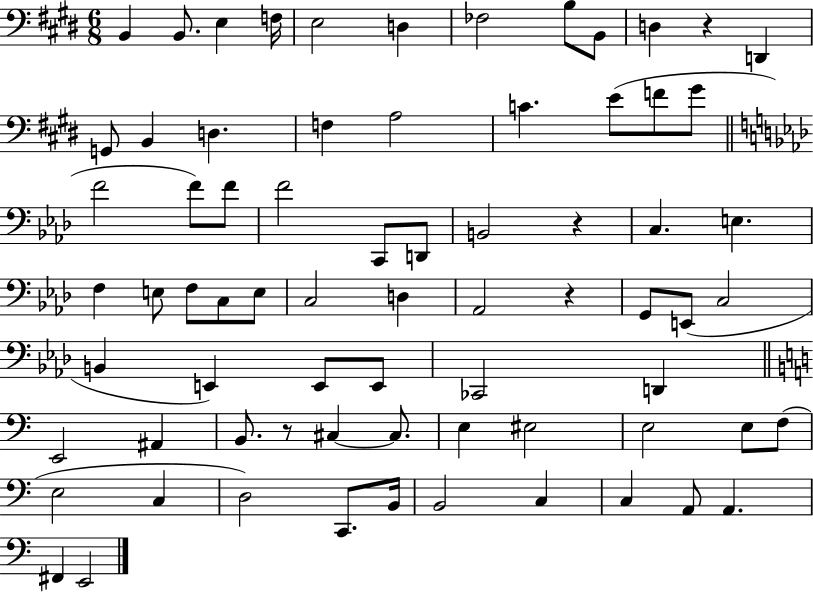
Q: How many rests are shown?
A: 4